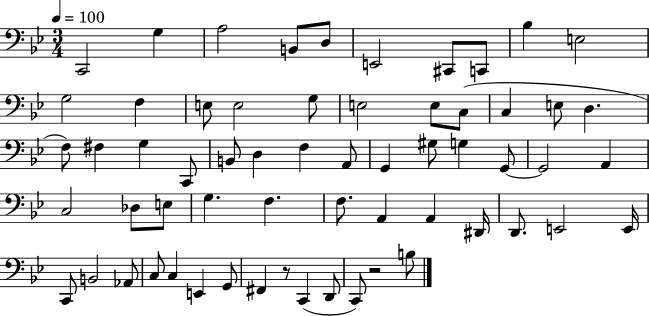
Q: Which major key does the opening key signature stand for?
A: Bb major